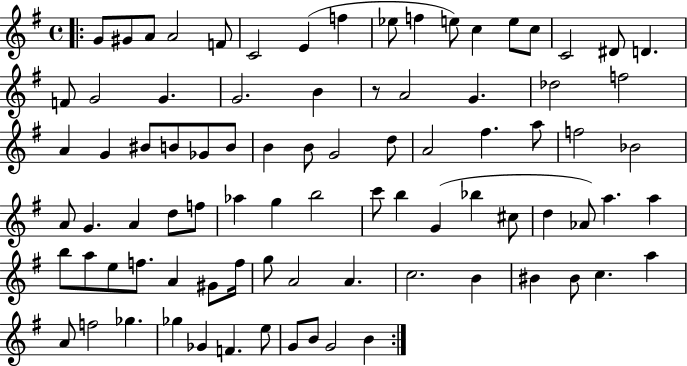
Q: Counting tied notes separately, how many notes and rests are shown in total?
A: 86